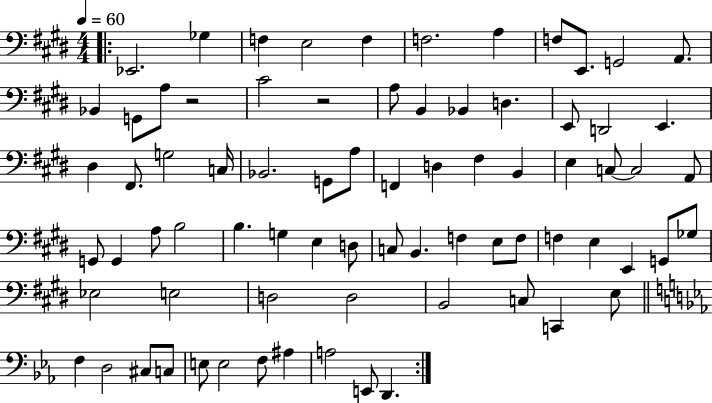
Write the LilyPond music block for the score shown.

{
  \clef bass
  \numericTimeSignature
  \time 4/4
  \key e \major
  \tempo 4 = 60
  \repeat volta 2 { \bar ".|:" ees,2. ges4 | f4 e2 f4 | f2. a4 | f8 e,8. g,2 a,8. | \break bes,4 g,8 a8 r2 | cis'2 r2 | a8 b,4 bes,4 d4. | e,8 d,2 e,4. | \break dis4 fis,8. g2 c16 | bes,2. g,8 a8 | f,4 d4 fis4 b,4 | e4 c8~ c2 a,8 | \break g,8 g,4 a8 b2 | b4. g4 e4 d8 | c8 b,4. f4 e8 f8 | f4 e4 e,4 g,8 ges8 | \break ees2 e2 | d2 d2 | b,2 c8 c,4 e8 | \bar "||" \break \key ees \major f4 d2 cis8 c8 | e8 e2 f8 ais4 | a2 e,8 d,4. | }
}